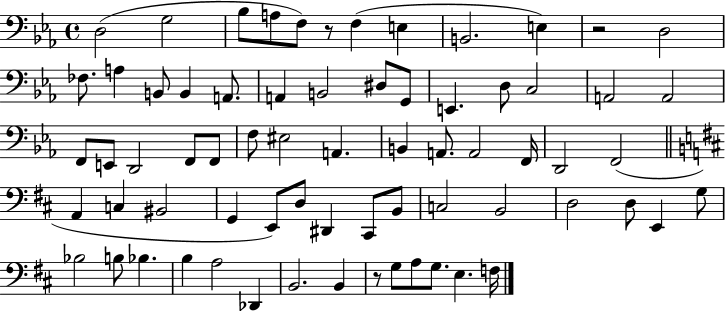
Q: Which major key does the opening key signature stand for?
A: Eb major